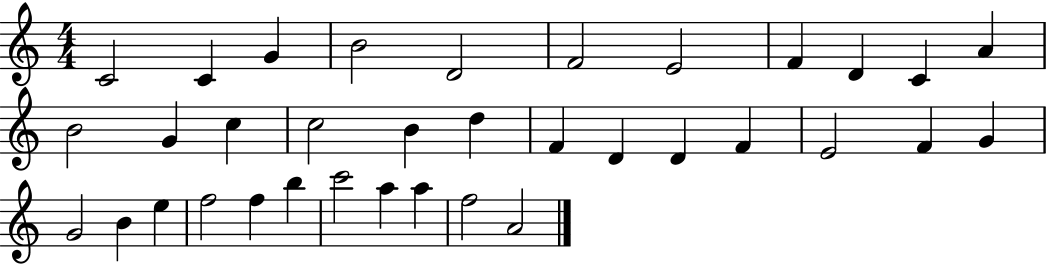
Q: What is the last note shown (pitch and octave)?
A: A4